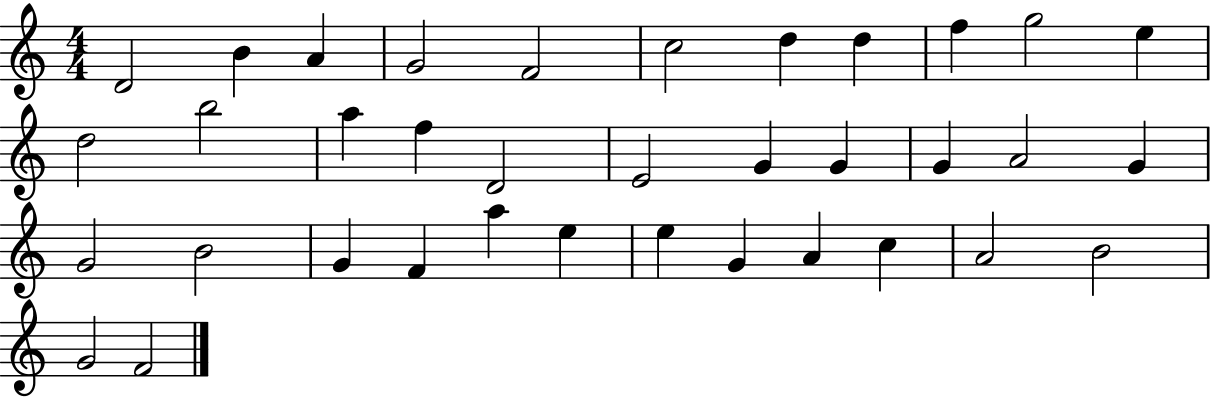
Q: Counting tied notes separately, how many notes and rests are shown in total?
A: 36